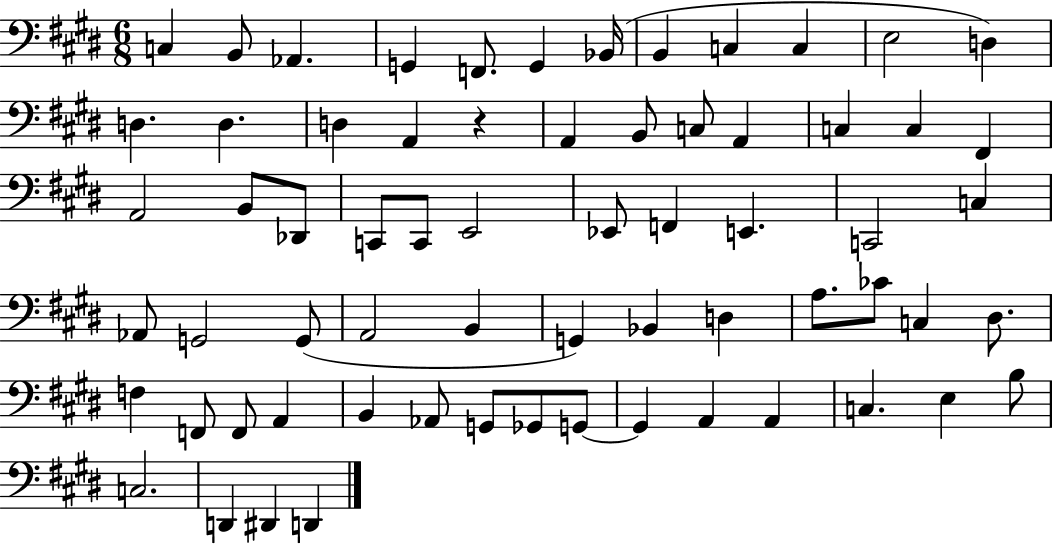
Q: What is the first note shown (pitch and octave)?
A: C3